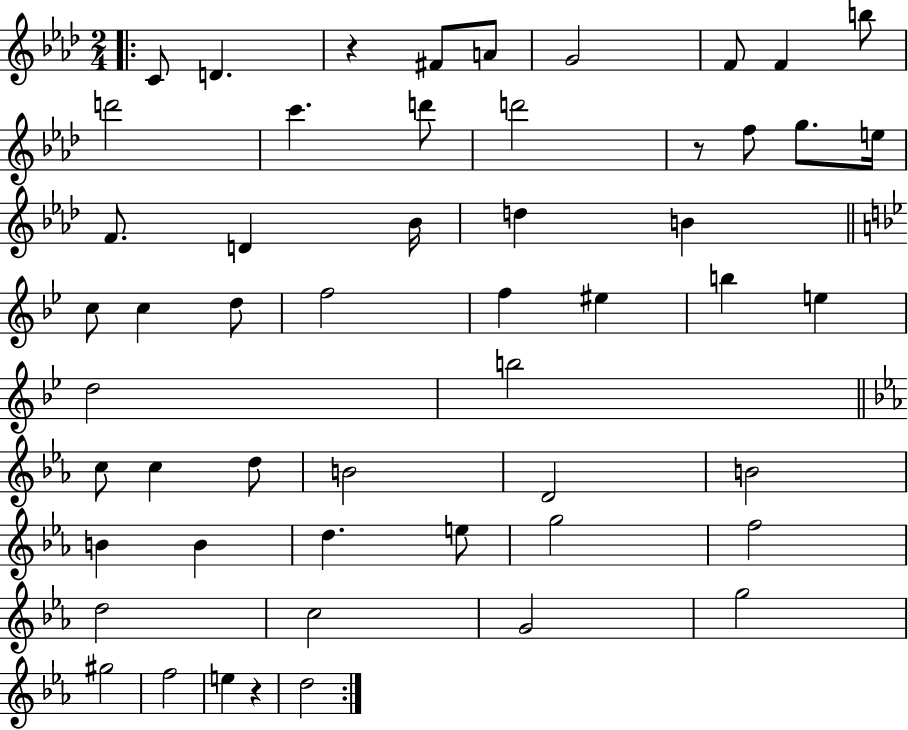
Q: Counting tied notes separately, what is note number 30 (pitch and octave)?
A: B5